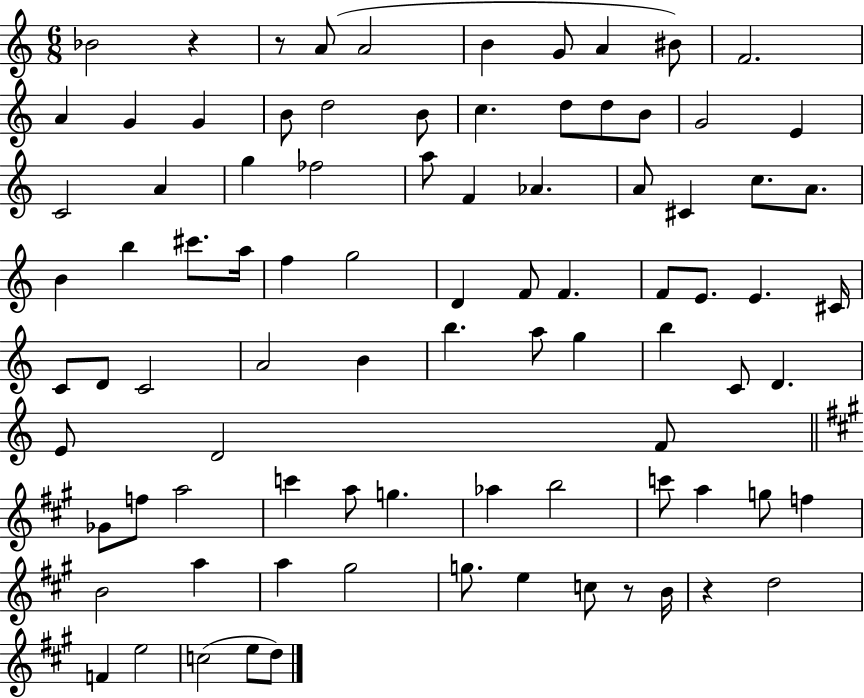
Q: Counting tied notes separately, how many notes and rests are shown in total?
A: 88